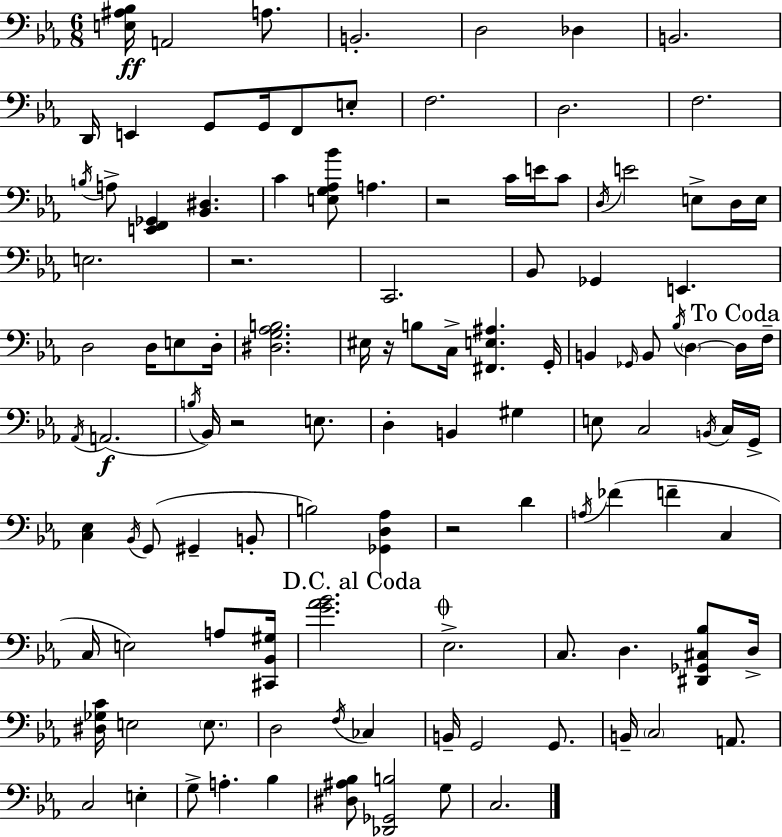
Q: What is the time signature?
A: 6/8